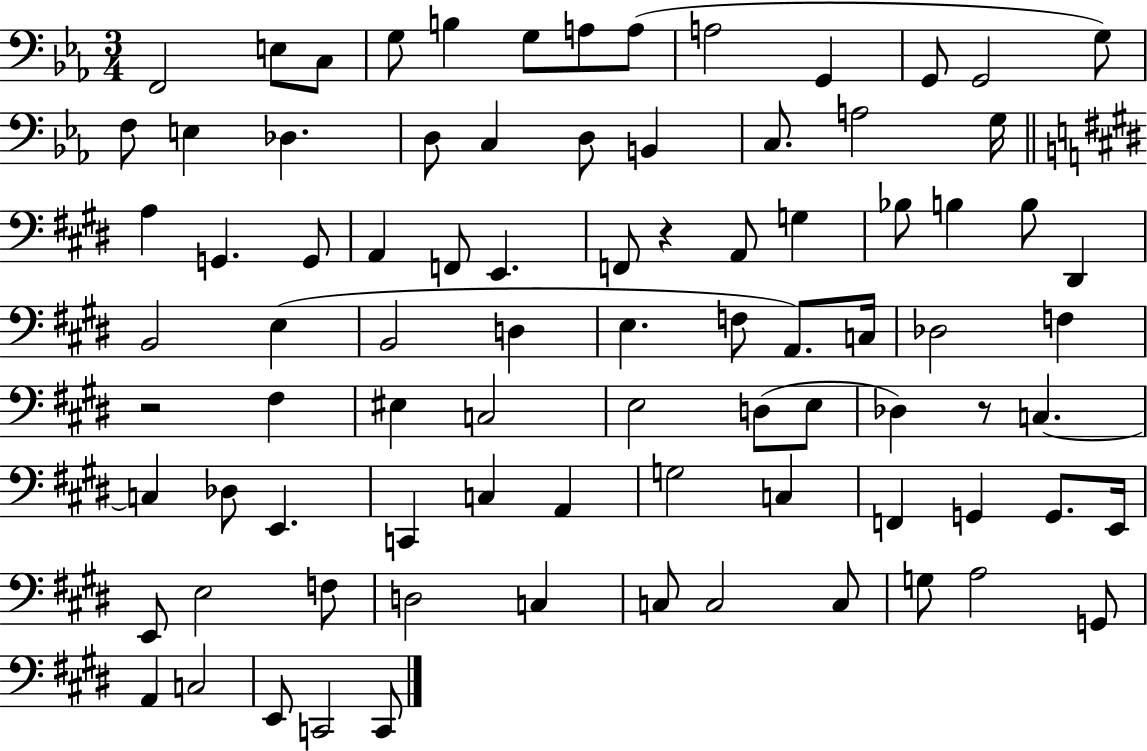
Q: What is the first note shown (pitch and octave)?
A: F2